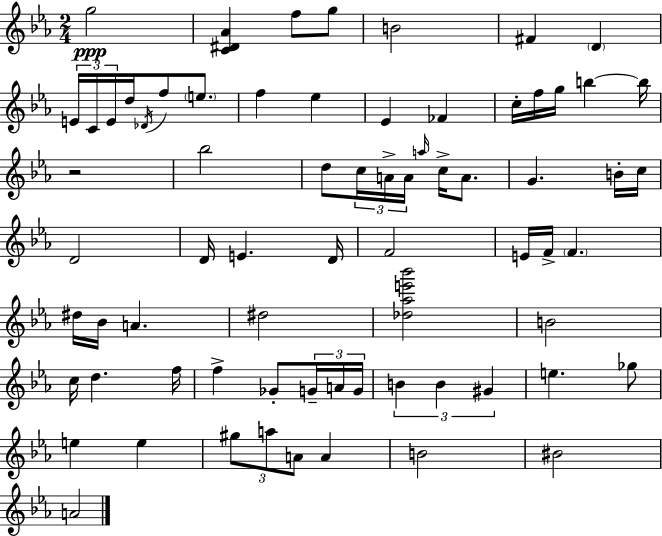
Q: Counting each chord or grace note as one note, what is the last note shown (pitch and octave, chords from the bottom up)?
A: A4